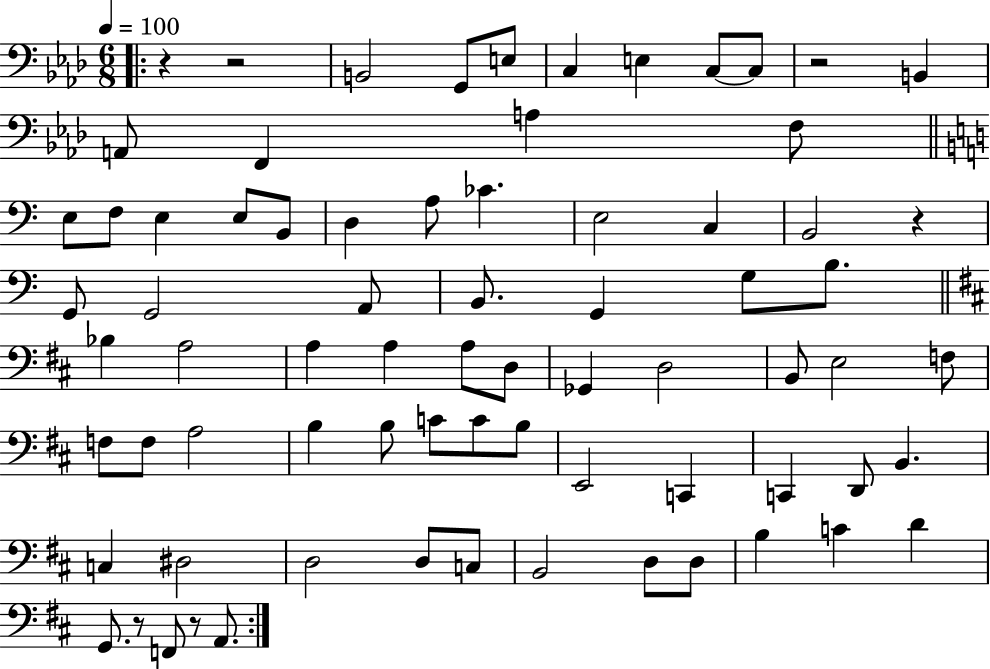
X:1
T:
M:6/8
L:1/8
Q:1/4=100
K:Ab clef=bass
|: z2 z4 | =B,,4 G,, =E, | C,2 =E,2 C,- C, | z4 =B,,2 |
=A,, F,,2 =A,2 F, ||
K:Am clef=bass
E, F, E,2 E, B,, | D,2 A, _C3 | E,4 C,2 | B,,4 z2 |
G,, G,,4 A,, | B,,3/2 G,,2 G, B,3/2 ||
K:D clef=bass
_B,2 A,4 | A,2 A,2 A, D, | _G,,2 D,4 | B,, E,4 =F, |
=F, =F, A,4 | B,2 B, =C =C B, | E,,4 =C,,2 | =C,,2 D,, B,,3 |
=C,2 ^D,4 | D,4 D, =C, | B,,4 D, D, | B,2 =C2 D2 |
G,,3/2 z =F,, z A,,3/2 :|